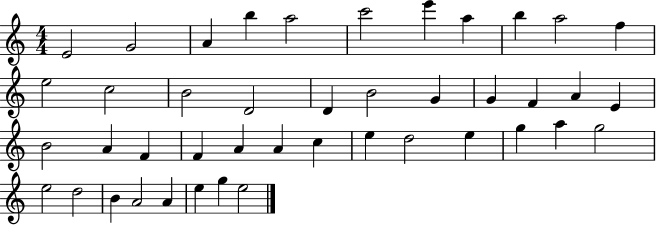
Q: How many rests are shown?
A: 0